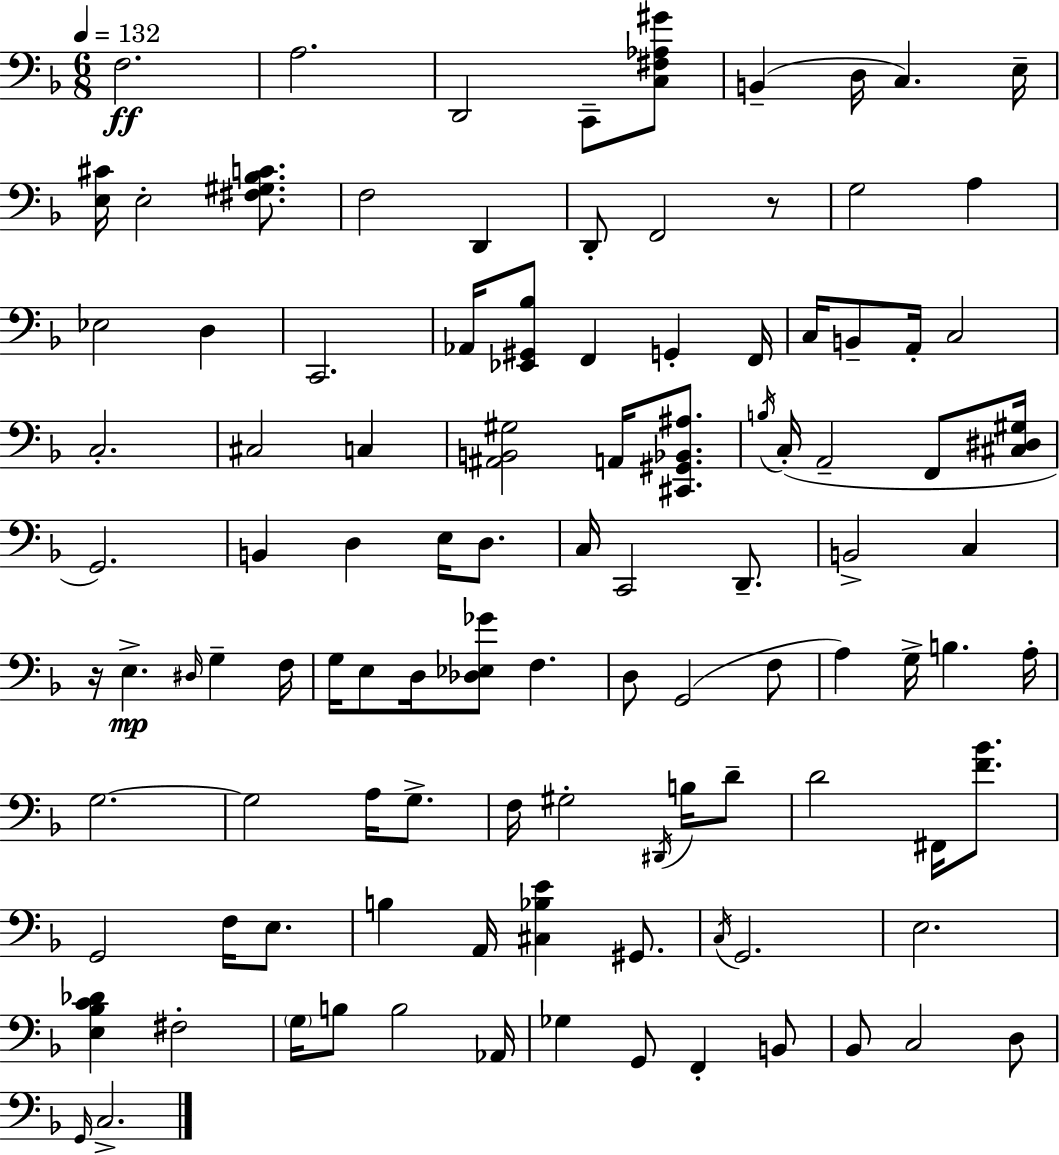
X:1
T:
M:6/8
L:1/8
Q:1/4=132
K:Dm clef=bass
!ff!F,6 | A,6 | D,,4 !tenuto!C,, [C,^F,_A,^G] | (!tenuto!=B,,2 D,/2 C,3) !tenuto!E,/2 |
[E,^C]/2 .E,4 [^F,^G,B,=C]3/2 | F,4 D,,2 | .D,, F,,4 z | G,4 A,2 |
_E,4 D,2 | C,,6 | _A,,/2 [_E,,^G,,B,] F,,2 .=G,,2 F,,/2 | C,/2 !tenuto!=B,, .A,,/2 C,4 |
.C,6 | ^C,4 =C,2 | [^A,,=B,,^G,]4 =A,,/2 [^C,,^G,,_B,,^A,]3/2 | {/=B,/2} (.C,/2 !tenuto!A,,4 F,, [^C,^D,^G,]/2 |
G,,6) | =B,,2 D,2 E,/2 D,3/2 | C,/2 C,,4 !tenuto!D,,3/2 | !accent!=B,,4 C,2 |
z/2 !mp!!accent!E,3 {^D,/2} !tenuto!G,2 F,/2 | G,/2 E, D,/2 [_D,_E,_G] F,3 | D, (G,,4 F, | A,2) !accent!G,/2 =B,3 .A,/2 |
G,6- | G,4 A,/2 !accent!G,3/2 | F,/2 .^G,4 {/^D,,/2} =B,/2 !tenuto!=D | D4 ^F,,/2 [=FB]3/2 |
G,,4 F,/2 E,3/2 | =B,2 A,,/2 [^C,_B,E]2 ^G,,3/2 | {/C,/2} G,,6 | E,6 |
[E,B,C_D]2 .^F,4 | G,/2 =B, =B,4 _A,,/2 | _G,2 =G,, .F,,2 =B,, | B,, C,4 D, |
{G,,/2} !accent!C,6 |]